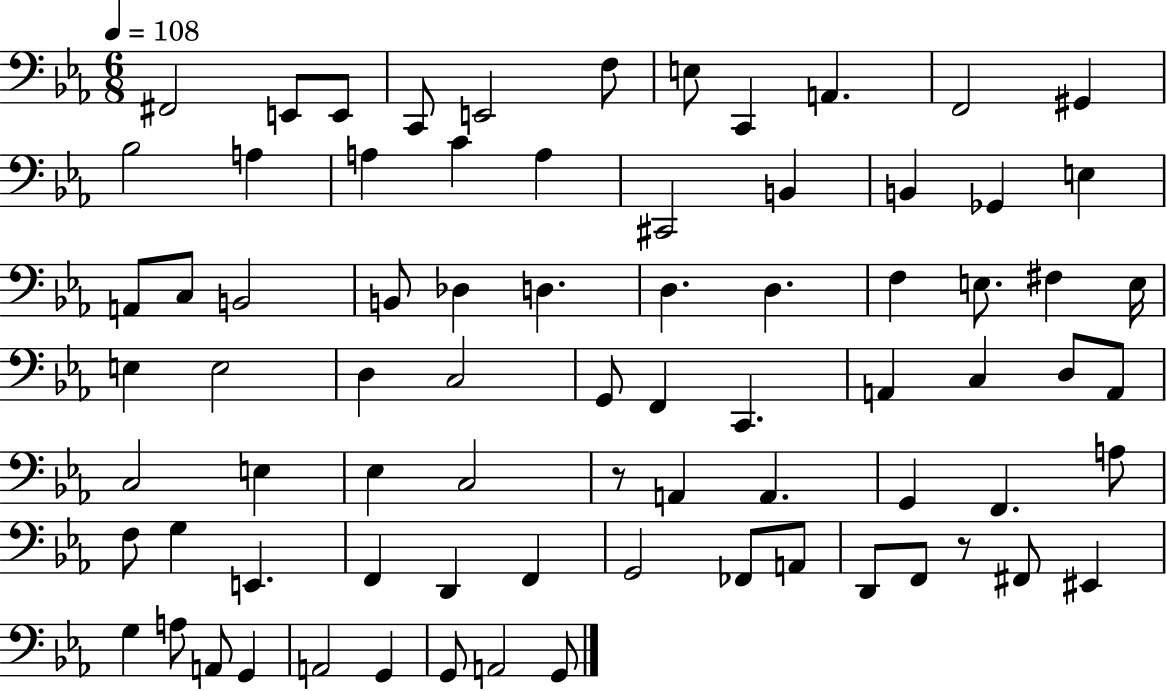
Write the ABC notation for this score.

X:1
T:
M:6/8
L:1/8
Q:1/4=108
K:Eb clef=bass
^F,,4 =E,, =E,, | C,, =E,,4 F, | =E, C,,2 =A,,3 | F,,4 ^G,,2 |
B,4 =A,2 | =A,2 C2 =A,2 | ^C,,4 =B,,2 | =B,,2 _G,,2 =E,2 |
=A,, C, =B,,4 | =B,, _D,2 =D,3 | D,3 D,3 | F,2 =E,3/2 ^F,2 =E,/2 |
=E,2 =E,4 | D,2 C,4 | G,, F,,2 C,,3 | =A,,2 C,2 D, =A,, |
C,4 =E,2 | E,2 C,4 | z =A,,2 =A,,3 | G,,2 F,,3 =A, |
F, G,2 =E,,3 | F,,2 D,,2 F,,2 | G,,4 _F,, =A,, | D,, F,, z ^F,, ^E,,2 |
G,2 =A, =A,, G,,2 | =A,,4 G,,2 | G,, =A,,4 G,, |]